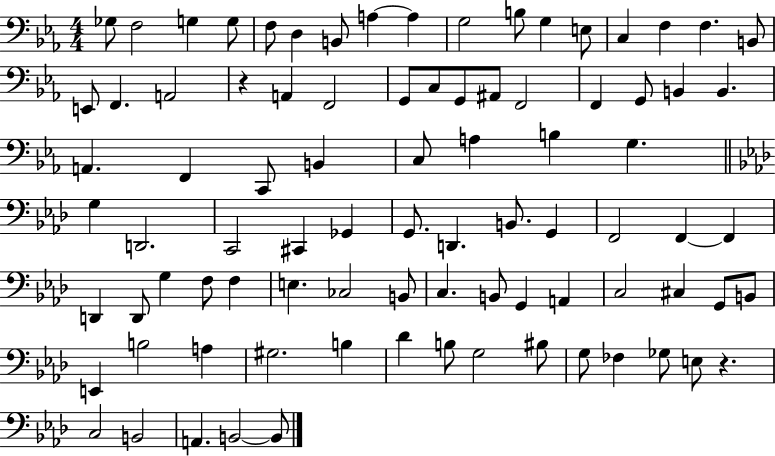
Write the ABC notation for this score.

X:1
T:
M:4/4
L:1/8
K:Eb clef=bass
_G, F,4 =G,2 =G, | F, D,2 =B,, =A,2- =A,2 | G,4 =B, G,2 =E, | C,2 F,2 F,3 =B,, |
=E,, F,,3 =A,,4 | z2 =A,,2 F,,4 | G,, C, G,, ^A,, F,,4 | F,,2 G,, =B,,2 =B,,3 |
=A,,3 F,,2 C,, =B,,2 | C, =A,2 =B,2 G,3 ||
K:Ab clef=bass
G,2 =D,,6 | C,,4 ^C,,2 _G,,2 | G,,3/2 =D,,3 =B,,3/2 G,,2 | F,,4 F,,2- F,,2 |
=D,,2 =D,, G,2 F, F,2 | =E,3 _C,4 =B,, | C,3 =B,, G,,2 =A,,2 | C,4 ^C,2 G,, =B,, |
=E,,2 =B,4 =A,2 | ^G,6 =B,2 | D2 =B, G,4 ^B, | G, _F,2 _G, =E, z3 |
C,4 =B,,4 | =A,,3 =B,,4- =B,, |]